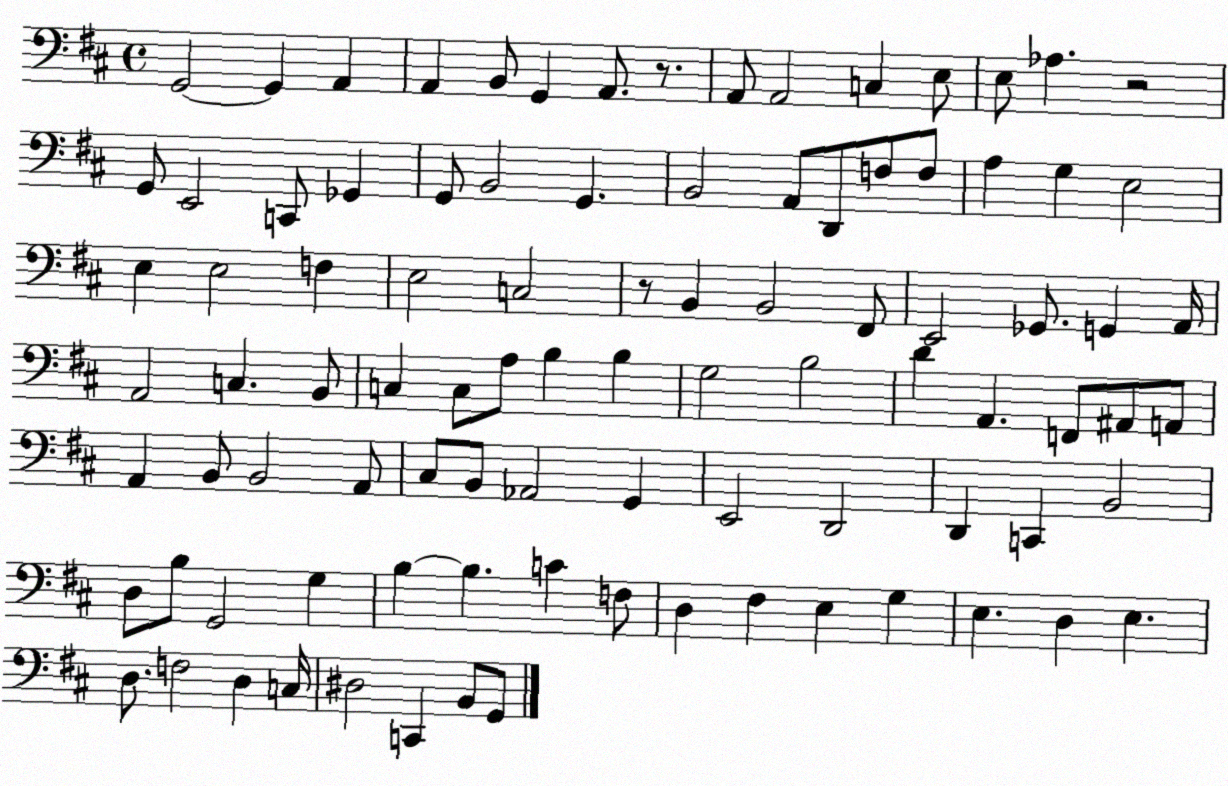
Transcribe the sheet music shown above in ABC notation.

X:1
T:
M:C
L:1/8
K:D clef=bass
G,,4- G,,2 A,,2 | A,,2 B,, G,,2 A,,3/2 z3/2 | A,, A,,4 =C,2 E, | E, _A,3 z4 |
G,, E,,4 =C,, _G,,2 | G,, B,,4 G,,3 | B,,4 A,, D,, =F, =F, | A,2 G,2 E,4 |
E,2 E,4 =F,2 | E,4 =C,4 | z B,,2 B,,4 F,, | E,,4 _G,,3/2 =G,,2 A,,/2 |
A,,4 =C,3 B,, | =C,2 =C, A, B,2 B,2 | G,4 B,4 | D2 A,,3 =F,, ^A,, =A,, |
A,,2 B,, B,,4 A,, | C, B,, _A,,4 G,,2 | E,,4 D,,4 | D,,2 =C,,2 B,,4 |
D, B, G,,4 G,2 | B,2- B,3 =C2 =F, | D,2 F,2 E,2 G,2 | E,3 D,2 E,3 |
D,3/2 =F,4 D,2 =C,/2 | ^D,4 =C,,2 B,, G,, |]